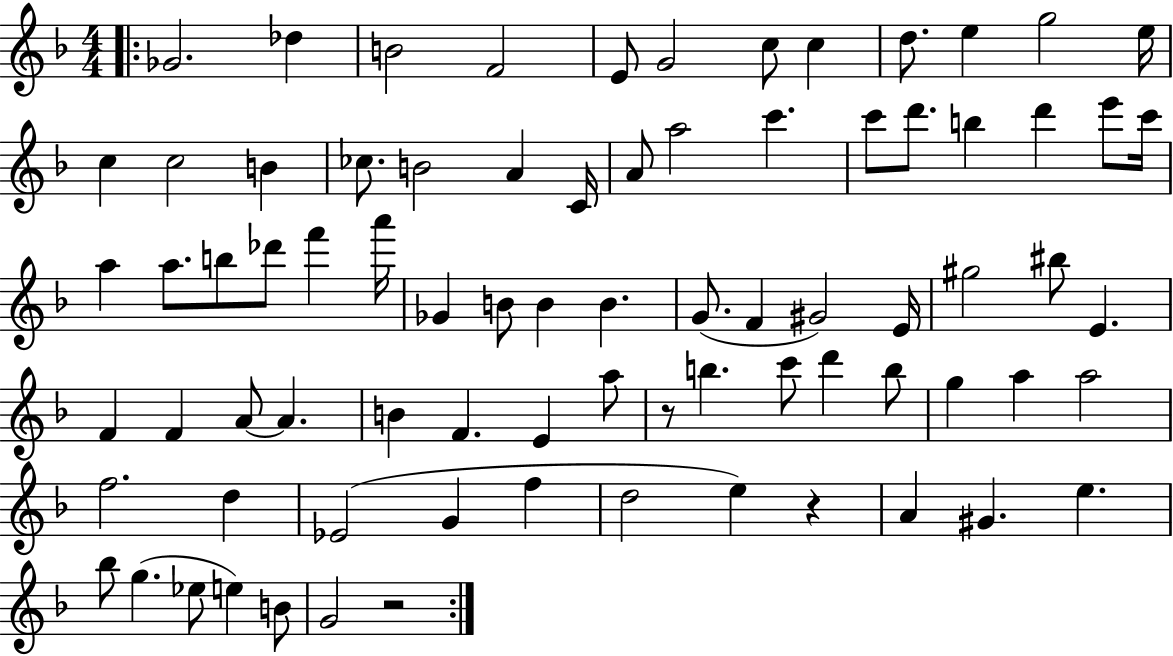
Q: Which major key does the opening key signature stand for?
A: F major